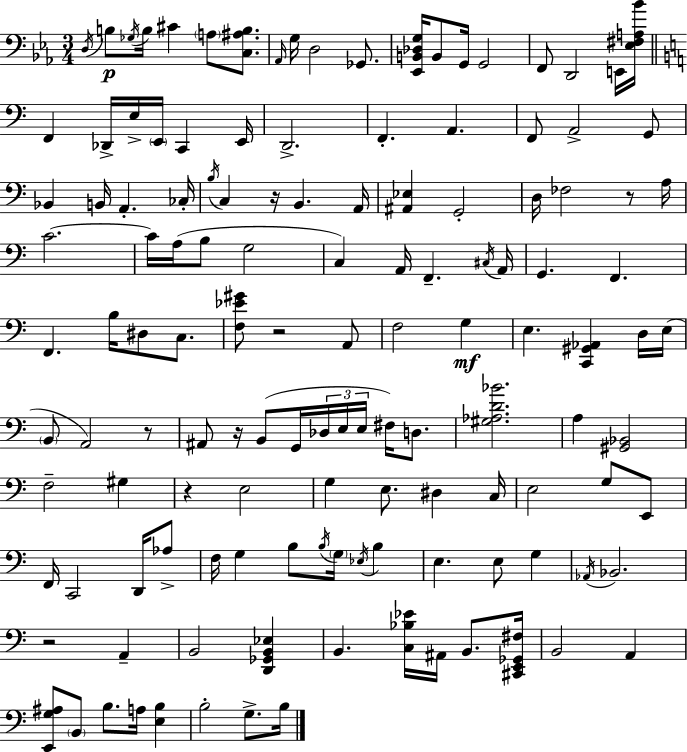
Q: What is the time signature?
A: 3/4